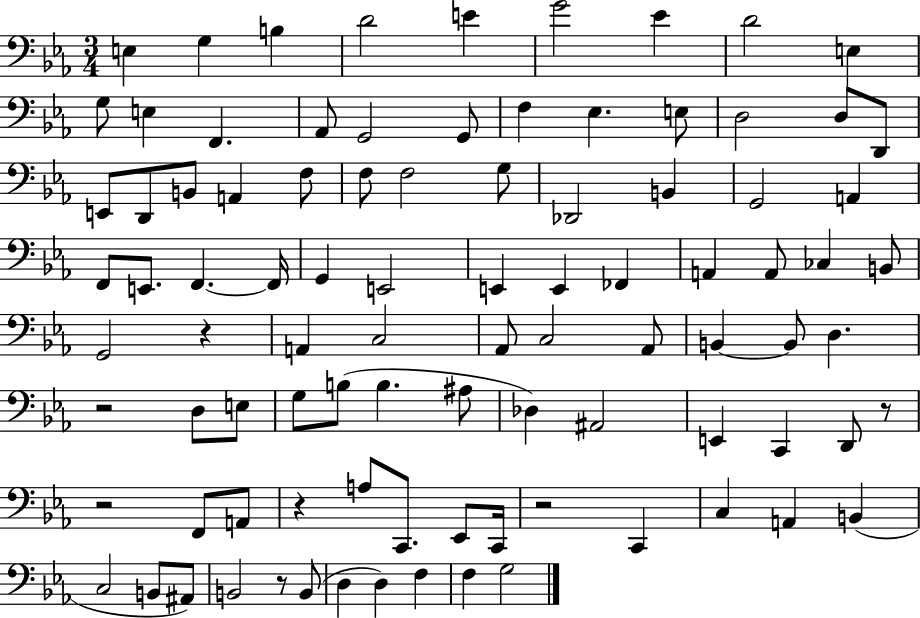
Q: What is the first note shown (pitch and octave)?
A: E3